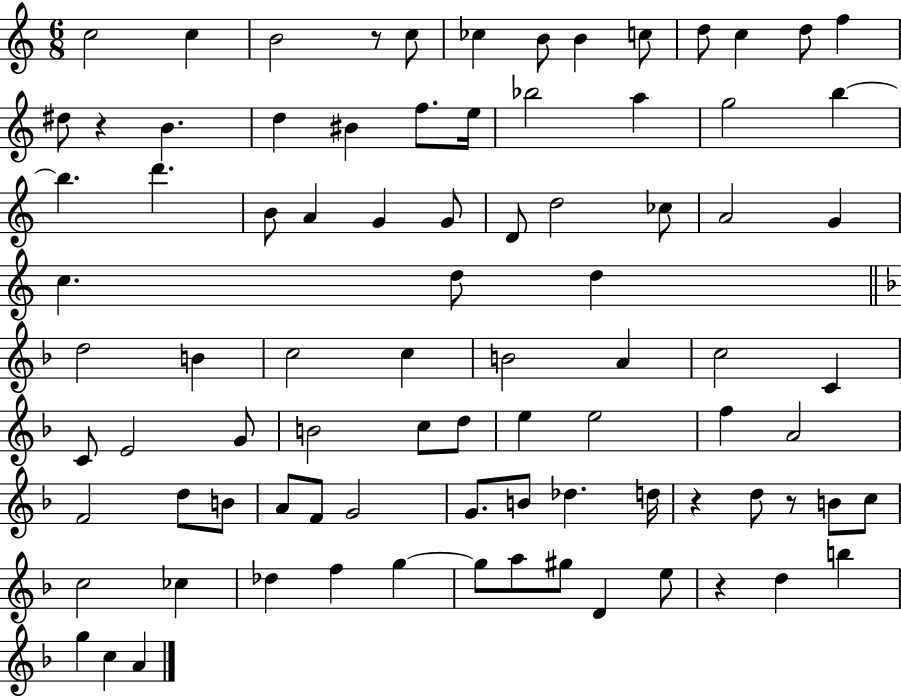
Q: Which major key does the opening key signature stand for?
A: C major